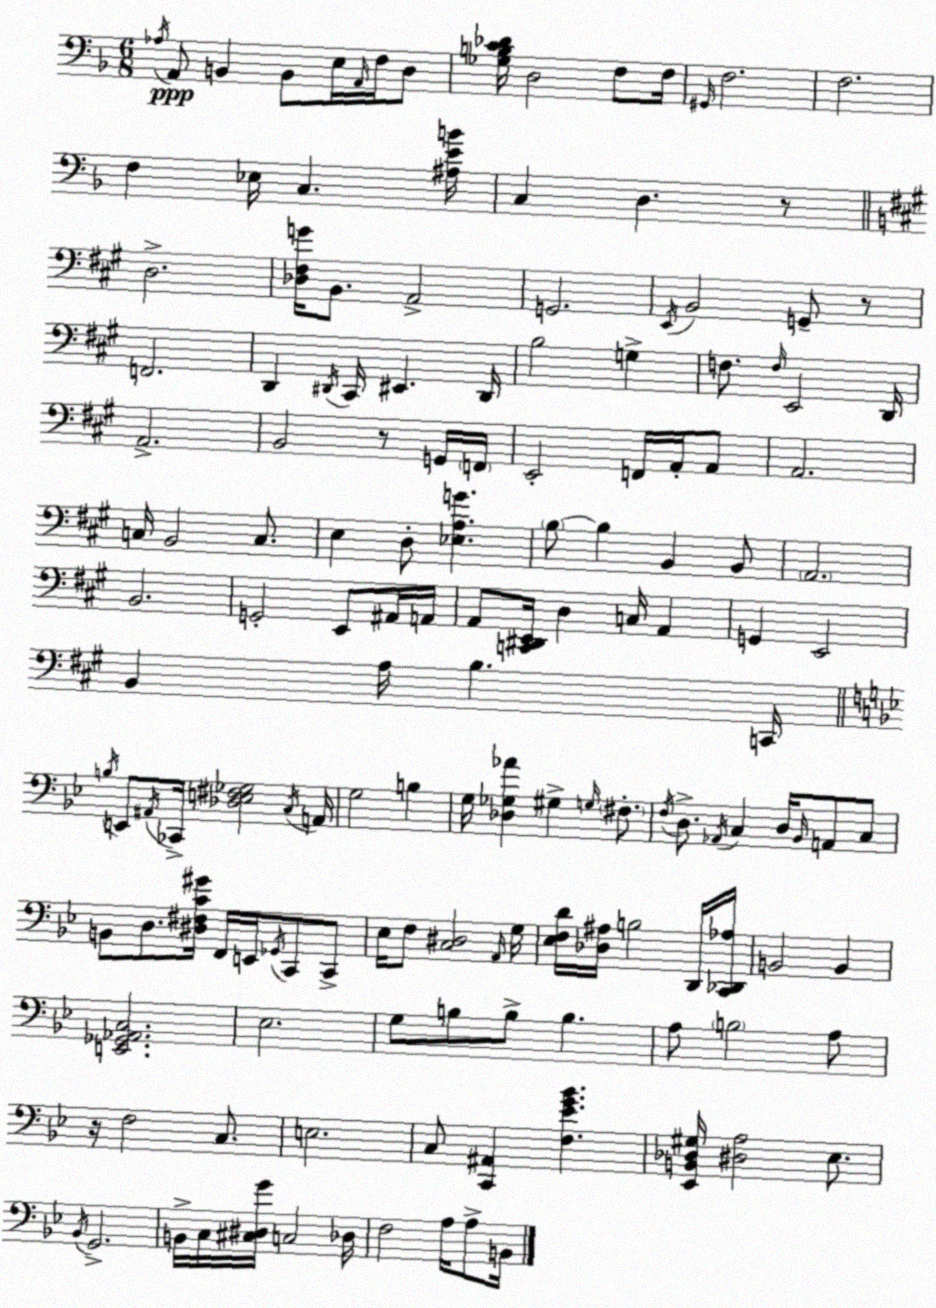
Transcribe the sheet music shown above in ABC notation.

X:1
T:
M:6/8
L:1/8
K:F clef=bass
{/_A,/2} !ppp!=A,, =B,,2 =B,, E,/2 {=A,,/2} F,/2 D, | [_G,=B,C_D]/2 =D,4 F, F,/2 | {^G,,/2} F,6 | F,6 |
F,2 _E,/2 C,3 [^A,=E=B]/2 | C,2 D,3 z ||
K:A clef=bass
!accent!D,6 | [_D,F,=G]/2 B,,3/2 !accent!A,,4 | =G,,6 | {/E,,/2} B,,4 !tenuto!=G,, z |
=F,,6 | D,,2 {/^D,,/2} C,,/2 ^E,,3 ^D,,/2 | B,4 !accent!=G,2 | =F,3/2 {=F,/2} E,,4 D,,/2 |
!accent!A,,6 | B,,4 z =G,,/2 =F,,/2 | .E,,4 =F,,/2 .A,,/2 A,, | A,,6 |
=C,/2 B,,4 =C,3/2 | E,2 .D, [_E,A,=G]3 | B,- B,2 B,,2 B,, | A,,6 |
B,,6 | .=G,,4 E,, ^A,,/2 =A,,/2 | A,, [=C,,^D,,E,,]/2 =D,2 =C,/2 A,,2 | =G,,2 E,,4 |
B,,2 A,/2 B,3 =C,,/2 ||
K:Bb clef=bass
{/=B,/2} =E,, {/^A,,/2} !accent!_C,,/2 [_D,=E,^F,_G,]4 {/=C,/2} =A,,/2 | G,4 =B,2 | G,/2 [_D,_G,_A]2 !accent!^G,2 {=G,/2} .^F,3/2 | {/F,/2} !accent!D,3/2 {/_A,,/2} C,2 D,/2 {B,,/2} =A,, C, |
=B,, D,3/2 [^D,^F,C^G]/2 =F,,/2 =E,,/2 {/_G,,/2} C,, !accent!C,, | E,/2 F, [C,^D,]4 {A,,/2} G,/2 | [E,F,D]/2 [_D,^A,]/2 =B,4 =D,,/2 [C,,_D,,_A,]/2 | =B,,4 =B,,2 |
[=E,,_G,,_A,,C,]6 | E,6 | G, =B, !accent!=B, =B,3 | A, =B,4 A, |
z/2 F,4 C,3/2 | =E,6 | C, [C,,^A,,]2 [F,EGB]3 | [E,,=B,,_D,^G,]/2 [^D,A,]4 E,3/2 |
{/B,,/2} !accent!G,,6 | !accent!=B,,/2 C,/2 [^C,^D,G]/2 =C,4 _D,/2 | F,4 A,/2 !accent!A, =B,,/2 |]